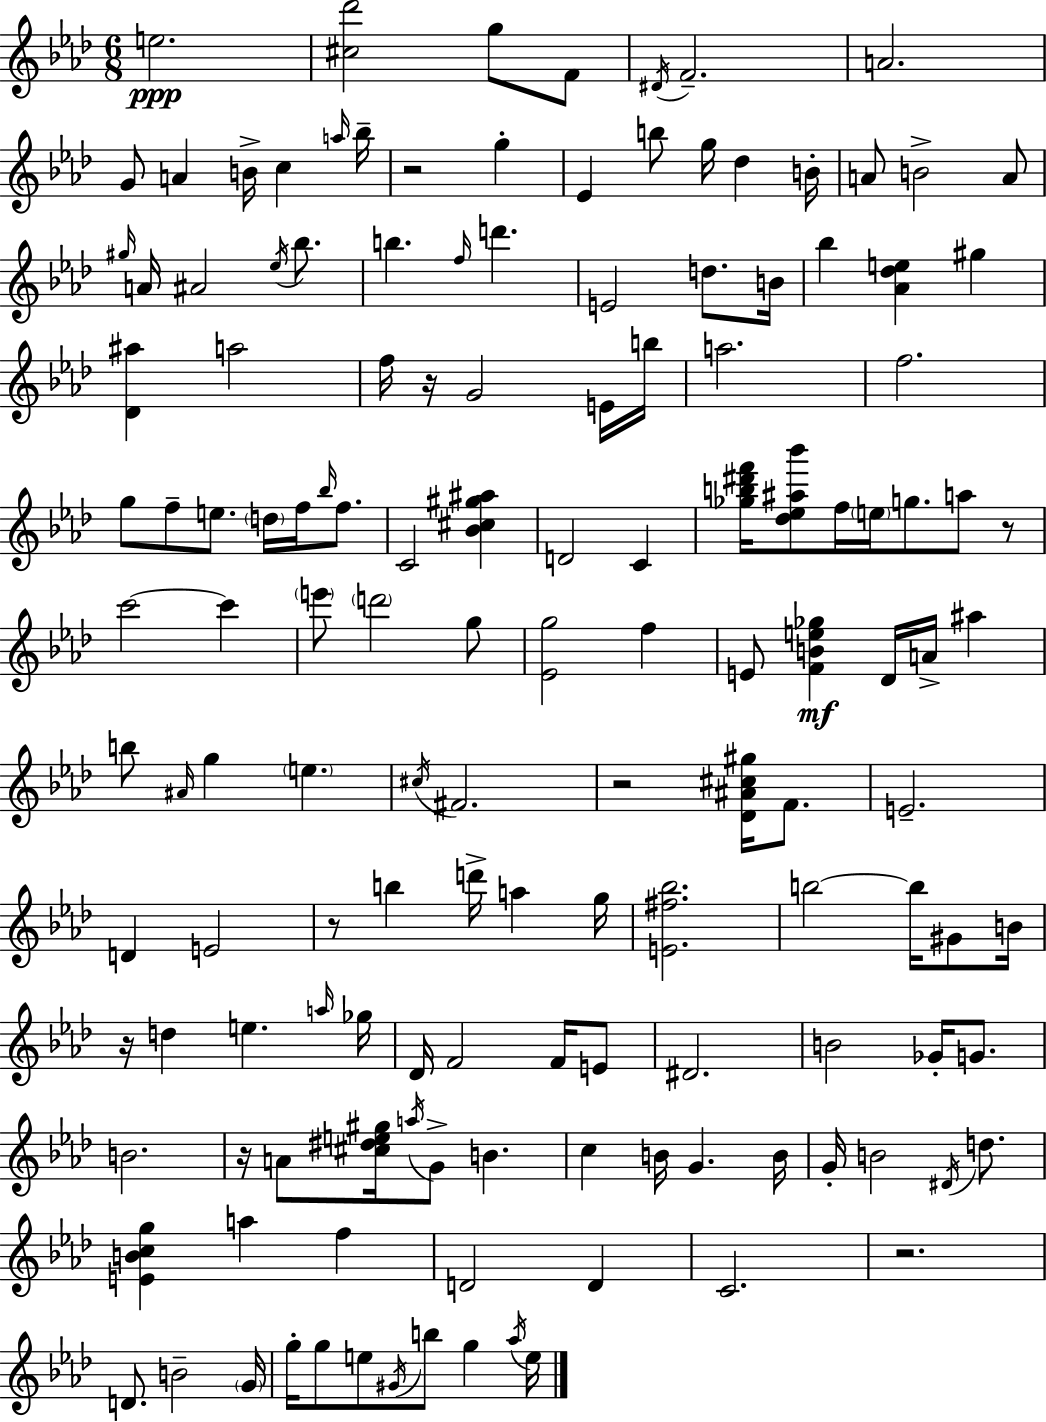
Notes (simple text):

E5/h. [C#5,Db6]/h G5/e F4/e {D#4/s} F4/h. A4/h. G4/e A4/q B4/s C5/q {A5/s} Bb5/s R/h G5/q Eb4/q B5/e G5/s Db5/q B4/s A4/e B4/h A4/e {G#5/s} A4/s A#4/h {Eb5/s} Bb5/e. B5/q. {F5/s} D6/q. E4/h D5/e. B4/s Bb5/q [Ab4,Db5,E5]/q G#5/q [Db4,A#5]/q A5/h F5/s R/s G4/h E4/s B5/s A5/h. F5/h. G5/e F5/e E5/e. D5/s F5/s {Bb5/s} F5/e. C4/h [Bb4,C#5,G#5,A#5]/q D4/h C4/q [Gb5,B5,D#6,F6]/s [Db5,Eb5,A#5,Bb6]/e F5/s E5/s G5/e. A5/e R/e C6/h C6/q E6/e D6/h G5/e [Eb4,G5]/h F5/q E4/e [F4,B4,E5,Gb5]/q Db4/s A4/s A#5/q B5/e {A#4/s} G5/q E5/q. {C#5/s} F#4/h. R/h [Db4,A#4,C#5,G#5]/s F4/e. E4/h. D4/q E4/h R/e B5/q D6/s A5/q G5/s [E4,F#5,Bb5]/h. B5/h B5/s G#4/e B4/s R/s D5/q E5/q. {A5/s} Gb5/s Db4/s F4/h F4/s E4/e D#4/h. B4/h Gb4/s G4/e. B4/h. R/s A4/e [C#5,D#5,E5,G#5]/s {A5/s} G4/e B4/q. C5/q B4/s G4/q. B4/s G4/s B4/h {D#4/s} D5/e. [E4,B4,C5,G5]/q A5/q F5/q D4/h D4/q C4/h. R/h. D4/e. B4/h G4/s G5/s G5/e E5/e {G#4/s} B5/e G5/q {Ab5/s} E5/s